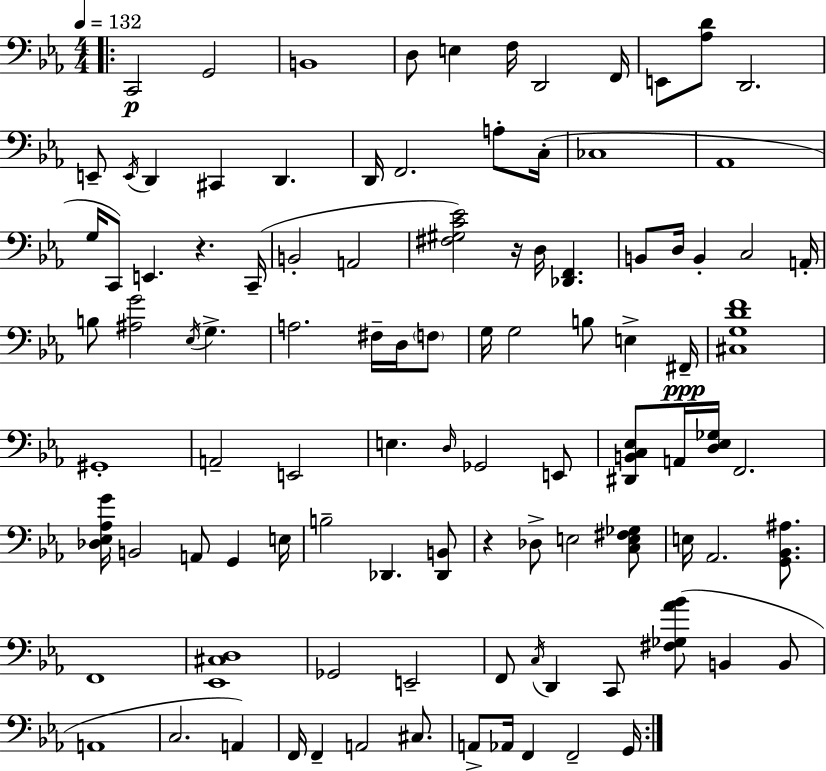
{
  \clef bass
  \numericTimeSignature
  \time 4/4
  \key c \minor
  \tempo 4 = 132
  \repeat volta 2 { \bar ".|:" c,2\p g,2 | b,1 | d8 e4 f16 d,2 f,16 | e,8 <aes d'>8 d,2. | \break e,8-- \acciaccatura { e,16 } d,4 cis,4 d,4. | d,16 f,2. a8-. c16-.( | ces1 | aes,1 | \break g16 c,8) e,4. r4. c,16--( | b,2-. a,2 | <fis gis c' ees'>2) r16 d16 <des, f,>4. | b,8 d16 b,4-. c2 a,16-. | \break b8 <ais g'>2 \acciaccatura { ees16 } g4.-> | a2. fis16-- d16 \parenthesize f8 | g16 g2 b8 e4-> fis,16--\ppp | <cis g d' f'>1 | \break gis,1-. | a,2-- e,2 | e4. \grace { d16 } ges,2 e,8 | <dis, b, c ees>8 a,16 <d ees ges>16 f,2. | \break <des ees aes g'>16 b,2 a,8 g,4 e16 | b2-- des,4. <des, b,>8 | r4 des8-> e2 <c e fis ges>8 | e16 aes,2. <g, bes, ais>8. | \break f,1 | <ees, cis d>1 | ges,2 e,2-- | f,8 \acciaccatura { c16 } d,4 c,8 <fis ges aes' bes'>8( b,4 b,8 | \break a,1 | c2. a,4) | f,16 f,4-- a,2 cis8. | a,8-> aes,16 f,4 f,2-- g,16 | \break }
}